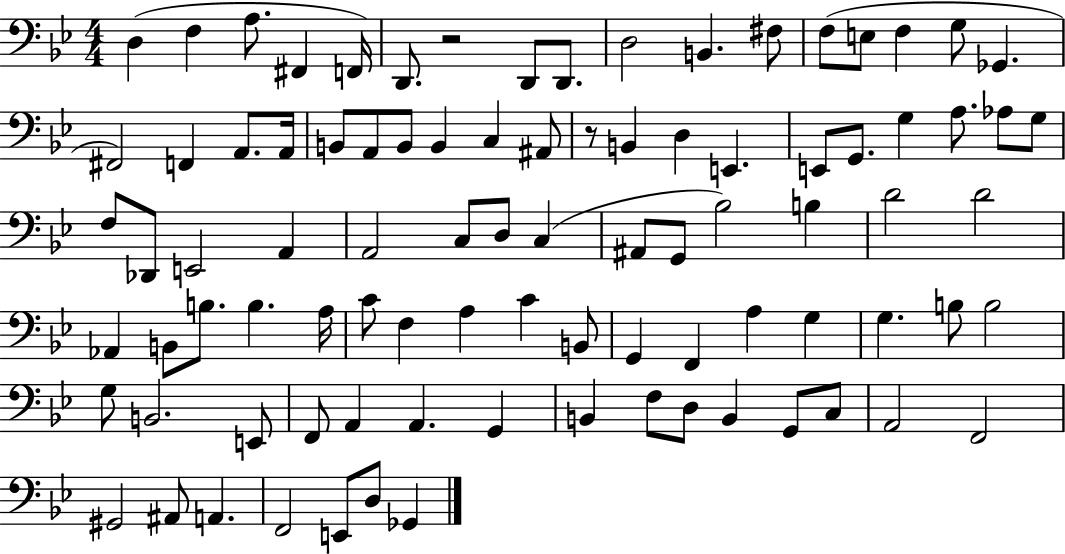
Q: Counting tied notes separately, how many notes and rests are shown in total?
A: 90